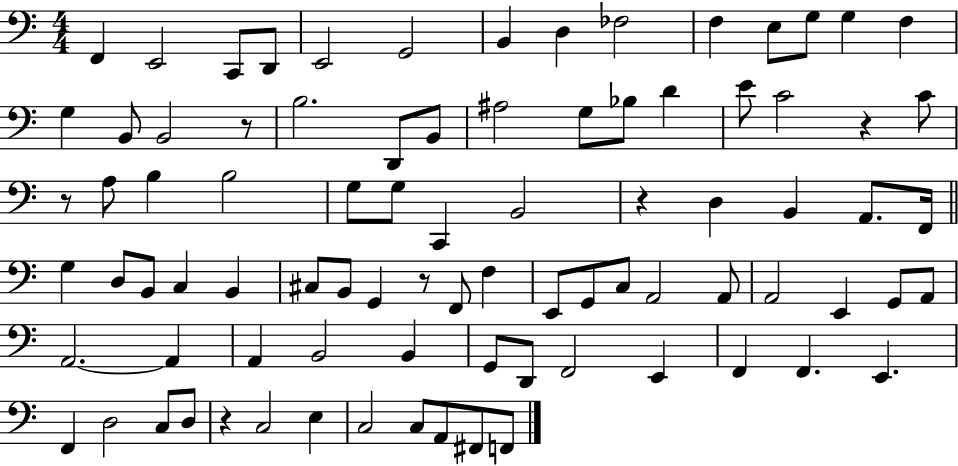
X:1
T:
M:4/4
L:1/8
K:C clef=bass
F,,2 E,,4 C,, D,, | E,,4 G,,4 | B,,2 D,2 _F,4 | F,2 E, G, G,2 F,2 |
G,2 B,, B,,4 z | B,6 D,, B,, | ^A,4 G, _B, D2 | E C4 z2 C |
z A, B,2 B,4 | G, G, C,,2 B,,4 | z2 D,2 B,,2 A,,3/2 F,,/2 ||
K:C clef=bass
G,2 D, B,, C,2 B,,2 | ^C, B,, G,,2 z F,, F,2 | E,, G,, C, A,,4 A,, | A,,4 E,,2 G,, A,, |
A,,6- A,,2 | A,,2 B,,4 B,,2 | G,, D,, F,,4 E,,2 | F,,2 F,,3 E,,3 |
F,,2 D,4 C, D, | z2 C,4 E,2 | C,4 C, A,, ^F,, =F,, |]